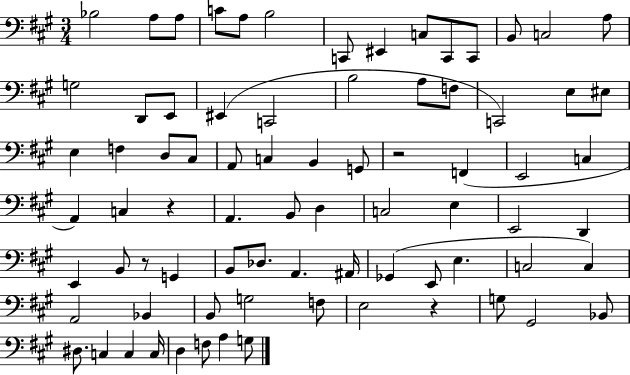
X:1
T:
M:3/4
L:1/8
K:A clef=bass
_B,4 A, A, | =C A, B,4 | =C,, ^E,,2 =C, =C,, =C,, | B,, =C,4 A, |
=G,4 D,, E,, | (^E,,2 =C,,4 | B,4 A, =F, | =C,,4) E, ^E, |
E,2 =F,2 D, C, | A,, =C,2 B,,2 =G,, | z4 (=F,,2 | E,,4 =C,2 |
A,,2) =C,2 z2 | A,,3 B,, D,2 | =C,4 E,2 | E,,4 D,,2 |
E,,2 B,, z =G,,2 | B,, _D,3/2 A,,3 ^A,,/2 | (_G,,2 E,, E,3 | =C,4 =C,2) |
A,,4 _B,,2 | B,, =G,4 =F, | E,4 z2 | =G, ^G,,4 _B,, |
^D,3/2 =C,2 =C,2 =C,/2 | D,2 =F, A,2 =G, |]